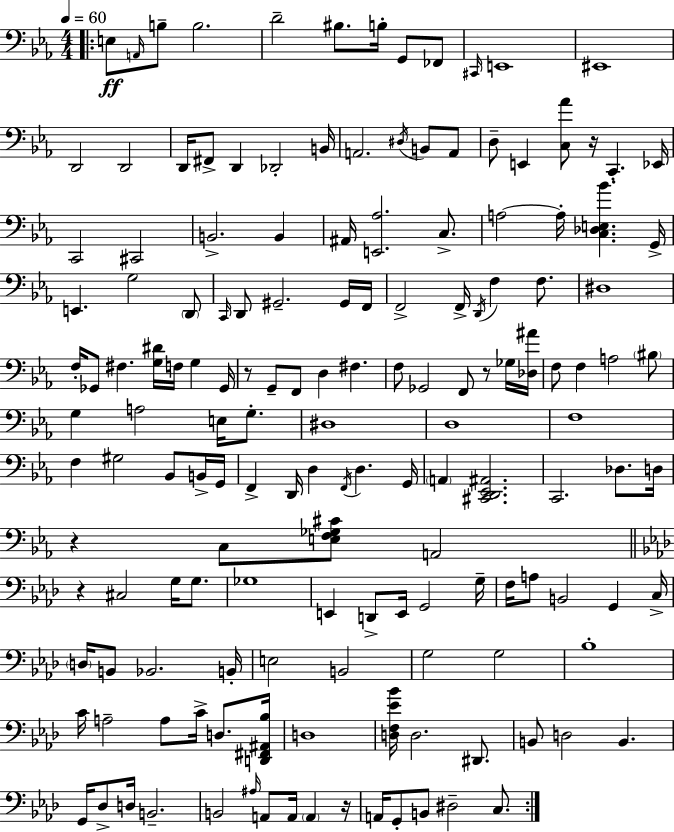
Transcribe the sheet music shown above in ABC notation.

X:1
T:
M:4/4
L:1/8
Q:1/4=60
K:Cm clef=bass
|: !ff!=E, {=A,,/2} !tenuto!=B, =B,6 | !tenuto!D4 ^B,3/2 .=B,/2 G,, _F,, | {^C,,/2} =E,,8 | ^E,,8 |
D,,4 D,,4 | D,,/2 !accent!^F,, D,,2 ._D,,4 =B,,/2 | =A,,6 {/^D,/2} =B,, =A,, | !tenuto!D, =E,,2 [C,A] z/2 .C,,3 _E,,/2 |
C,,4 ^C,,4 | !accent!=B,,6 =B,,2 | ^A,,/2 [=E,,_A,]6 !accent!C,3/2 | =A,4- .=A,/2 [C,_D,=E,B]3 !accent!G,,/2 |
=E,,3 G,4 D,, | {C,,/2} D,, !tenuto!^G,,6 ^G,,/2 F,,/2 | !accent!F,,4 !accent!F,,/2 {/D,,/2} F,2 F,3/2 | ^D,8 |
.F,/2 _G,, ^F,3 [=G,^D]/2 =F,/2 =G,2 _G,,/2 | z !tenuto!G,, F,, D,2 ^F,3 | F, _G,,4 F,, z _G,/2 [_D,^A]/2 | F, F,2 =A,4 ^B, |
G,2 =A,4 =E,/2 .G,3/2 | ^D,8 | D,8 | F,8 |
F,2 ^G,4 B,, !accent!=B,,/2 =G,,/2 | !accent!F,,2 D,,/2 D,2 {/F,,/2} D,3 G,,/2 | =A,,2 [^C,,D,,E,,^A,,]6 | C,,6 _D,3/2 =D,/2 |
z2 C, [=E,F,_G,^C] =A,,4 ||
K:Ab clef=bass
z2 ^C,4 G,/2 G,3/2 | _G,8 | =E,,2 !accent!=D,, =E,,/2 G,,4 !tenuto!G,/2 | F,/2 =A, =B,,4 G,,2 !accent!C,/2 |
=D,/2 =B,, _B,,6 .=B,,/2 | =E,4 =B,,4 | G,4 G,4 | .B,8 |
C/2 !tenuto!=A,4 =A, !accent!C/2 =D,3/2 [=D,,^F,,^A,,B,]/2 | =D,8 | [=D,F,EB]/2 =D,6 ^D,,3/2 | =B,, =D,4 =B,,3 |
G,,/2 !accent!D, =D,/2 !tenuto!=B,,6 | =B,,4 {^A,/2} =A,, =A,,/2 =A,,2 z/2 | =A,,/2 .G,, =B,, !tenuto!^D,4 C,3/2 :|